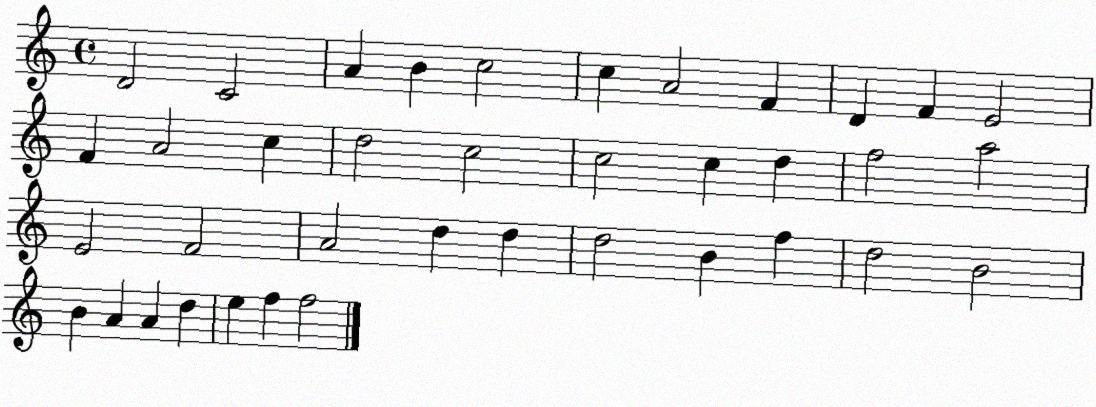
X:1
T:
M:C
L:1/8
K:C
D4 C4 | A2 B2 c4 | c2 A4 F2 | D2 F2 E4 |
F2 A4 c2 | d4 c4 | c4 c2 d2 | f4 a4 |
E4 F4 | A4 d2 d2 | d4 B2 f2 | d4 B4 |
B2 A2 A2 d2 | e2 f2 f4 |]